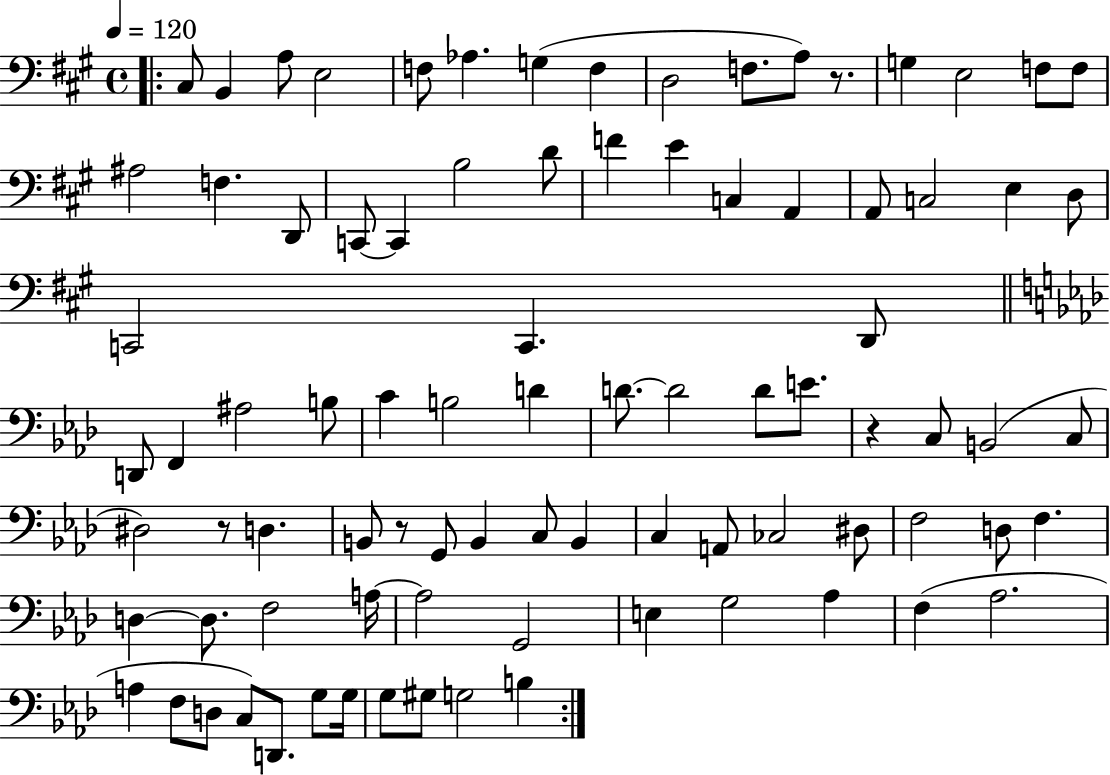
{
  \clef bass
  \time 4/4
  \defaultTimeSignature
  \key a \major
  \tempo 4 = 120
  \repeat volta 2 { \bar ".|:" cis8 b,4 a8 e2 | f8 aes4. g4( f4 | d2 f8. a8) r8. | g4 e2 f8 f8 | \break ais2 f4. d,8 | c,8~ c,4 b2 d'8 | f'4 e'4 c4 a,4 | a,8 c2 e4 d8 | \break c,2 c,4. d,8 | \bar "||" \break \key f \minor d,8 f,4 ais2 b8 | c'4 b2 d'4 | d'8.~ d'2 d'8 e'8. | r4 c8 b,2( c8 | \break dis2) r8 d4. | b,8 r8 g,8 b,4 c8 b,4 | c4 a,8 ces2 dis8 | f2 d8 f4. | \break d4~ d8. f2 a16~ | a2 g,2 | e4 g2 aes4 | f4( aes2. | \break a4 f8 d8 c8) d,8. g8 g16 | g8 gis8 g2 b4 | }
}